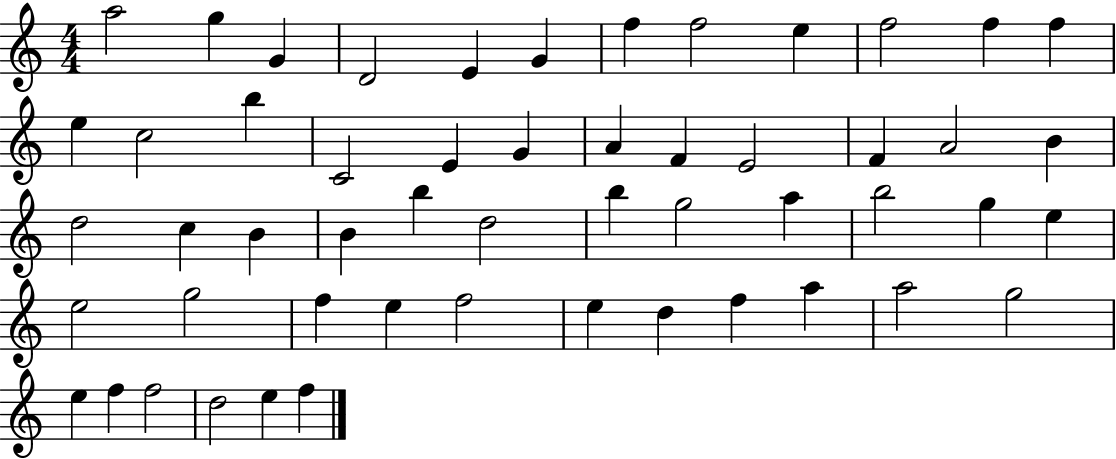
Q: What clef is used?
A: treble